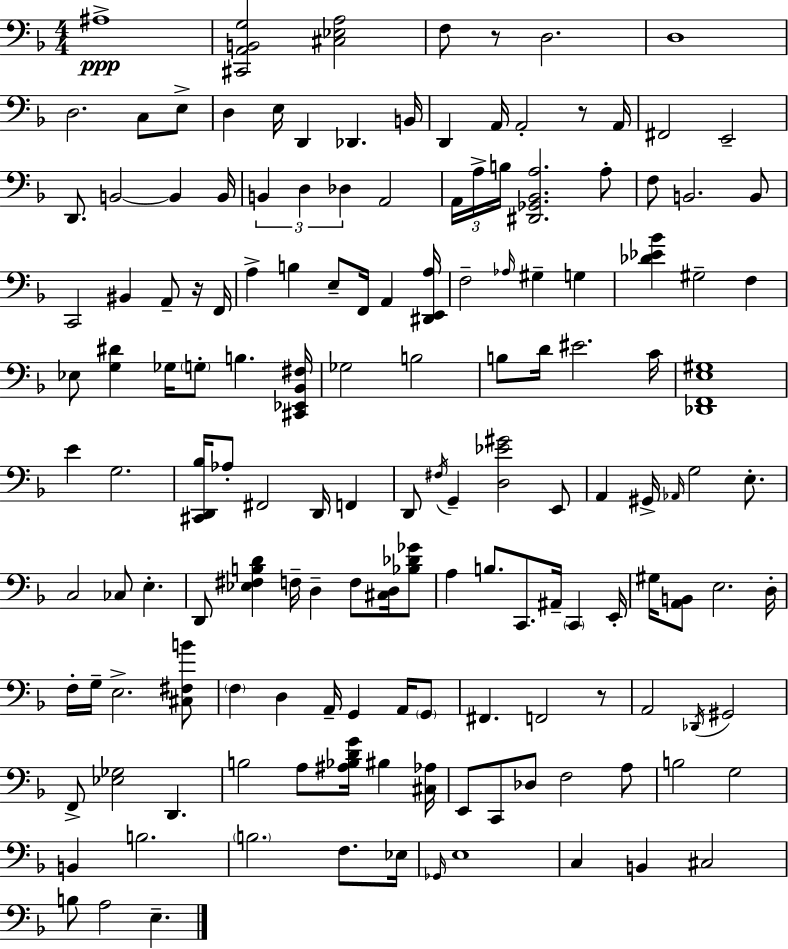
{
  \clef bass
  \numericTimeSignature
  \time 4/4
  \key d \minor
  ais1->\ppp | <cis, a, b, g>2 <cis ees a>2 | f8 r8 d2. | d1 | \break d2. c8 e8-> | d4 e16 d,4 des,4. b,16 | d,4 a,16 a,2-. r8 a,16 | fis,2 e,2-- | \break d,8. b,2~ b,4 b,16 | \tuplet 3/2 { b,4 d4 des4 } a,2 | \tuplet 3/2 { a,16 a16-> b16 } <dis, ges, bes, a>2. a8-. | f8 b,2. b,8 | \break c,2 bis,4 a,8-- r16 f,16 | a4-> b4 e8-- f,16 a,4 <dis, e, a>16 | f2-- \grace { aes16 } gis4-- g4 | <des' ees' bes'>4 gis2-- f4 | \break ees8 <g dis'>4 ges16 \parenthesize g8-. b4. <cis, ees, bes, fis>16 | ges2 b2 | b8 d'16 eis'2. c'16 | <des, f, e gis>1 | \break e'4 g2. | <cis, d, bes>16 aes8-. fis,2 d,16 f,4 | d,8 \acciaccatura { fis16 } g,4-- <d ees' gis'>2 e,8 | a,4 gis,16-> \grace { aes,16 } g2 e8.-. | \break c2 ces8 e4.-. | d,8 <ees fis b d'>4 f16-- d4-- f8 <cis d>16 <bes des' ges'>8 | a4 b8. c,8. ais,16-- \parenthesize c,4 e,16-. | gis16 <a, b,>8 e2. d16-. | \break f16-. g16-- e2.-> <cis fis b'>8 | \parenthesize f4 d4 a,16-- g,4 a,16 \parenthesize g,8 | fis,4. f,2 r8 | a,2 \acciaccatura { des,16 } gis,2 | \break f,8-> <ees ges>2 d,4. | b2 a8 <ais bes d' g'>16 bis4 <cis aes>16 | e,8 c,8 des8 f2 a8 | b2 g2 | \break b,4 b2. | \parenthesize b2. f8. ees16 | \grace { ges,16 } e1 | c4 b,4 cis2 | \break b8 a2 e4.-- | \bar "|."
}